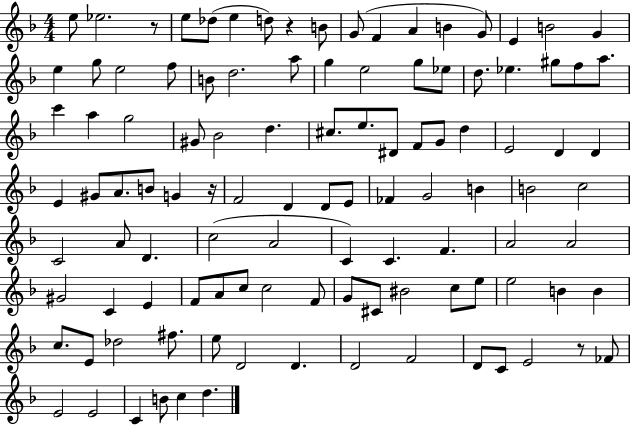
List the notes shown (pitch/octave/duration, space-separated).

E5/e Eb5/h. R/e E5/e Db5/e E5/q D5/e R/q B4/e G4/e F4/q A4/q B4/q G4/e E4/q B4/h G4/q E5/q G5/e E5/h F5/e B4/e D5/h. A5/e G5/q E5/h G5/e Eb5/e D5/e. Eb5/q. G#5/e F5/e A5/e. C6/q A5/q G5/h G#4/e Bb4/h D5/q. C#5/e. E5/e. D#4/e F4/e G4/e D5/q E4/h D4/q D4/q E4/q G#4/e A4/e. B4/e G4/q R/s F4/h D4/q D4/e E4/e Fb4/q G4/h B4/q B4/h C5/h C4/h A4/e D4/q. C5/h A4/h C4/q C4/q. F4/q. A4/h A4/h G#4/h C4/q E4/q F4/e A4/e C5/e C5/h F4/e G4/e C#4/e B#4/h C5/e E5/e E5/h B4/q B4/q C5/e. E4/e Db5/h F#5/e. E5/e D4/h D4/q. D4/h F4/h D4/e C4/e E4/h R/e Fb4/e E4/h E4/h C4/q B4/e C5/q D5/q.